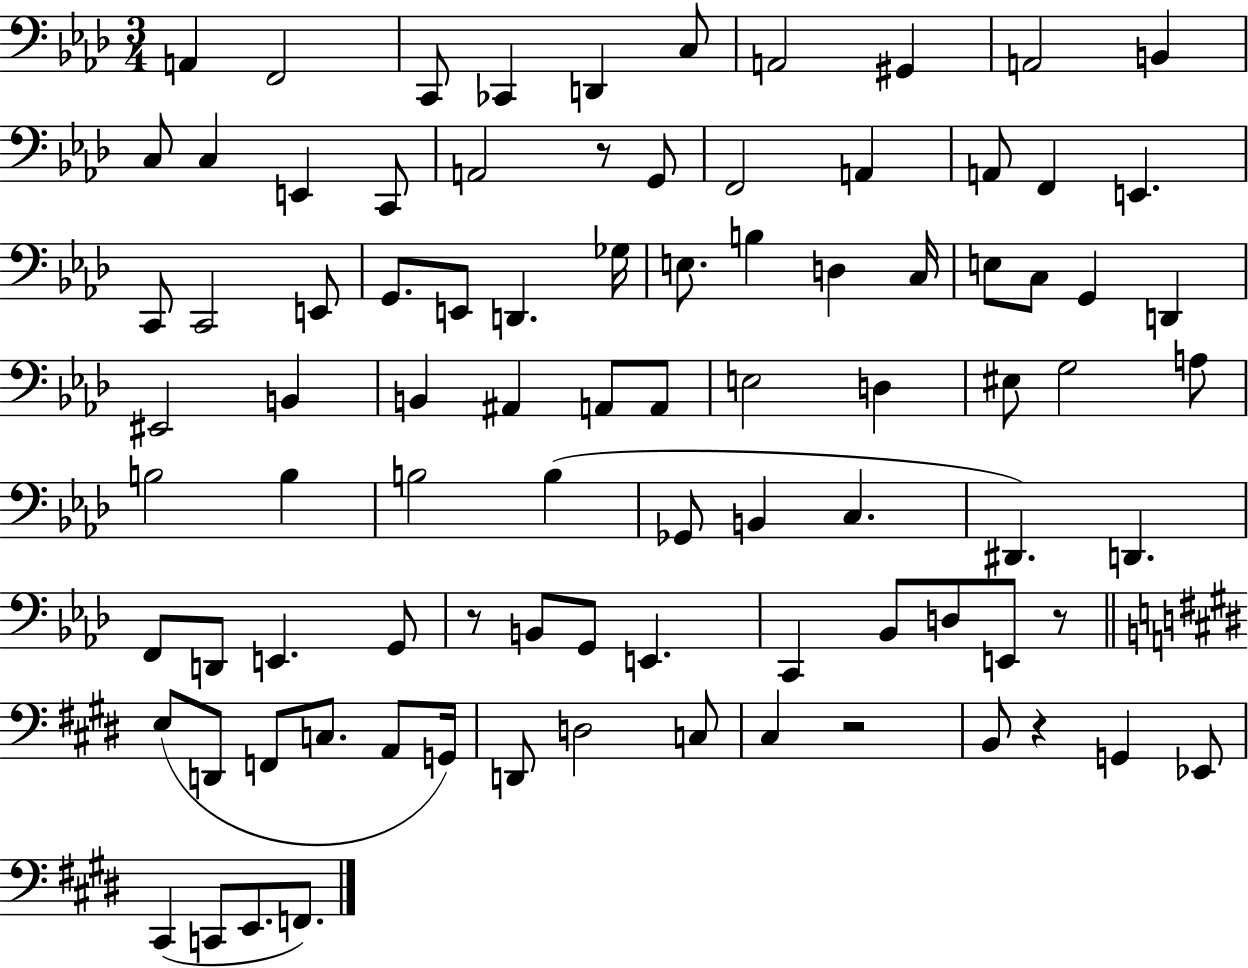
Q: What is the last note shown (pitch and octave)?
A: F2